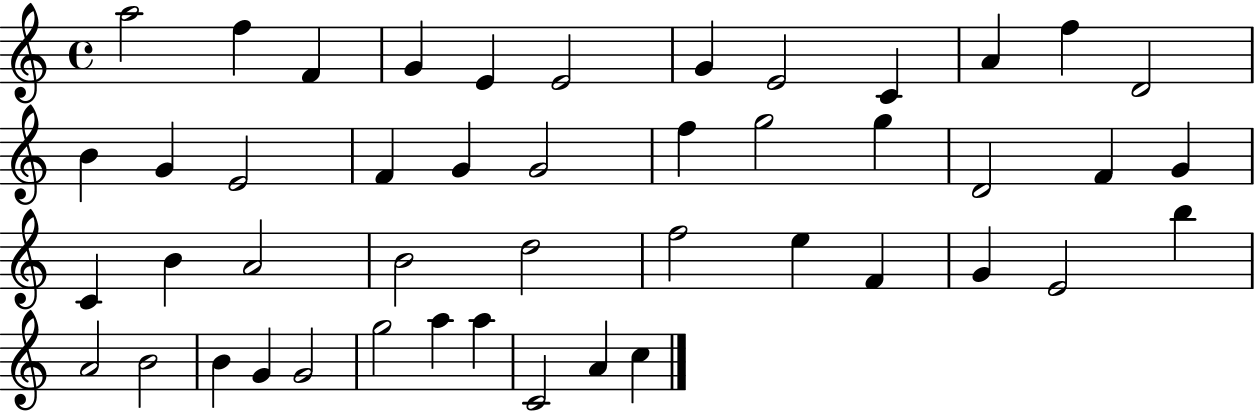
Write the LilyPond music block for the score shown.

{
  \clef treble
  \time 4/4
  \defaultTimeSignature
  \key c \major
  a''2 f''4 f'4 | g'4 e'4 e'2 | g'4 e'2 c'4 | a'4 f''4 d'2 | \break b'4 g'4 e'2 | f'4 g'4 g'2 | f''4 g''2 g''4 | d'2 f'4 g'4 | \break c'4 b'4 a'2 | b'2 d''2 | f''2 e''4 f'4 | g'4 e'2 b''4 | \break a'2 b'2 | b'4 g'4 g'2 | g''2 a''4 a''4 | c'2 a'4 c''4 | \break \bar "|."
}